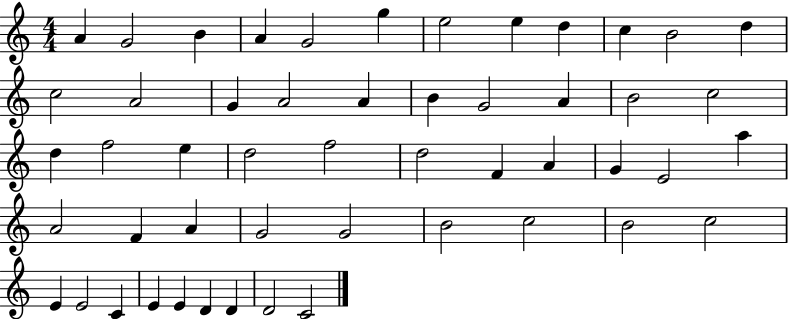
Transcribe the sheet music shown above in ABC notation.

X:1
T:
M:4/4
L:1/8
K:C
A2 G4 B2 | A2 G4 g2 | e4 e2 d2 | c2 B4 d2 |
c4 A4 | G2 A4 A2 | B2 G4 A2 | B4 c4 |
d2 f4 e2 | d4 f4 | d4 F2 A2 | G2 E4 a2 |
A4 F2 A2 | G4 G4 | B4 c4 | B4 c4 |
E2 E4 C2 | E2 E2 D2 D2 | D4 C4 |]